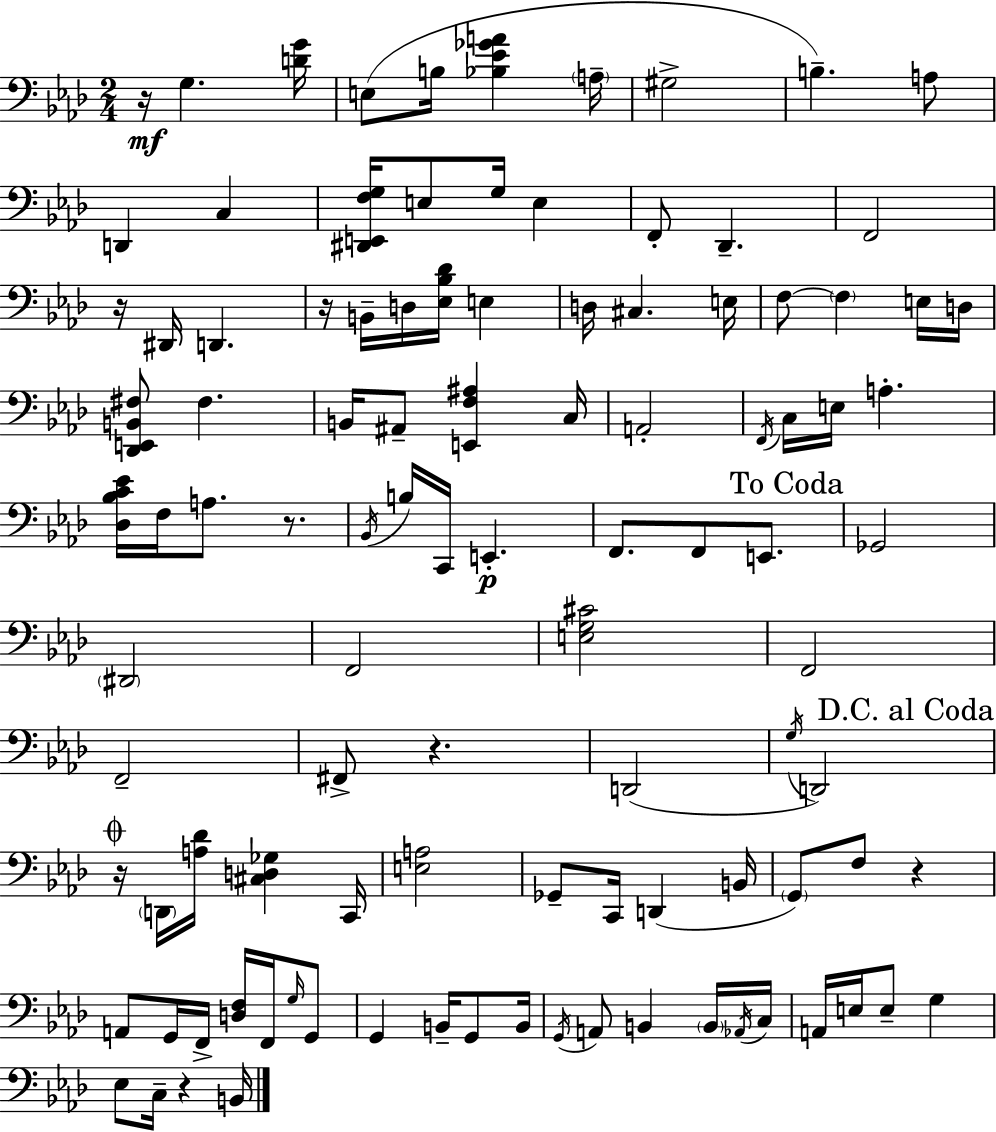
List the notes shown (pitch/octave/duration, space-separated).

R/s G3/q. [D4,G4]/s E3/e B3/s [Bb3,Eb4,Gb4,A4]/q A3/s G#3/h B3/q. A3/e D2/q C3/q [D#2,E2,F3,G3]/s E3/e G3/s E3/q F2/e Db2/q. F2/h R/s D#2/s D2/q. R/s B2/s D3/s [Eb3,Bb3,Db4]/s E3/q D3/s C#3/q. E3/s F3/e F3/q E3/s D3/s [Db2,E2,B2,F#3]/e F#3/q. B2/s A#2/e [E2,F3,A#3]/q C3/s A2/h {F2/s} C3/s E3/s A3/q. [Db3,Bb3,C4,Eb4]/s F3/s A3/e. R/e. {Bb2/s} B3/s C2/s E2/q. F2/e. F2/e E2/e. Gb2/h D#2/h F2/h [E3,G3,C#4]/h F2/h F2/h F#2/e R/q. D2/h {G3/s} D2/h R/s D2/s [A3,Db4]/s [C#3,D3,Gb3]/q C2/s [E3,A3]/h Gb2/e C2/s D2/q B2/s G2/e F3/e R/q A2/e G2/s F2/s [D3,F3]/s F2/s {G3/s} G2/e G2/q B2/s G2/e B2/s {G2/s} A2/e B2/q B2/s {Ab2/s} C3/s A2/s E3/s E3/e G3/q Eb3/e C3/s R/q B2/s